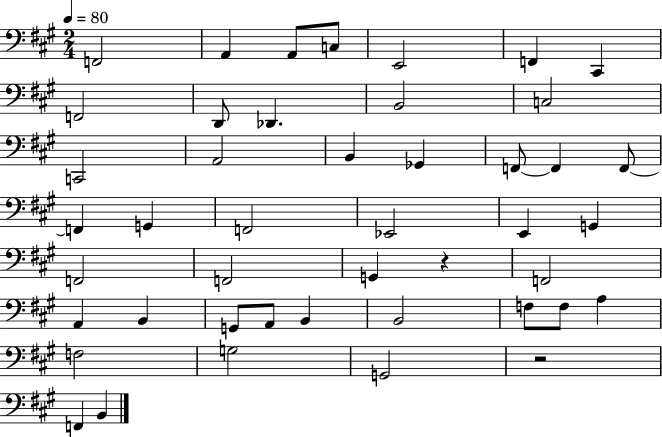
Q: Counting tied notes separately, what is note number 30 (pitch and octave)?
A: A2